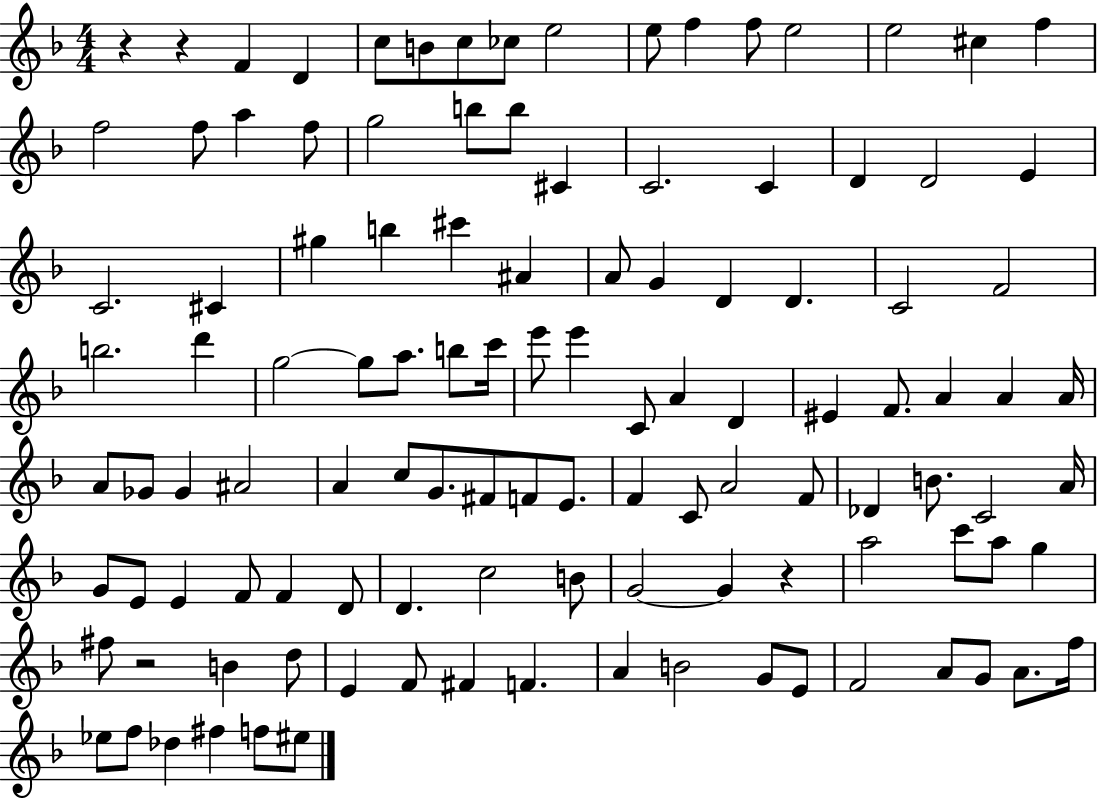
R/q R/q F4/q D4/q C5/e B4/e C5/e Cb5/e E5/h E5/e F5/q F5/e E5/h E5/h C#5/q F5/q F5/h F5/e A5/q F5/e G5/h B5/e B5/e C#4/q C4/h. C4/q D4/q D4/h E4/q C4/h. C#4/q G#5/q B5/q C#6/q A#4/q A4/e G4/q D4/q D4/q. C4/h F4/h B5/h. D6/q G5/h G5/e A5/e. B5/e C6/s E6/e E6/q C4/e A4/q D4/q E#4/q F4/e. A4/q A4/q A4/s A4/e Gb4/e Gb4/q A#4/h A4/q C5/e G4/e. F#4/e F4/e E4/e. F4/q C4/e A4/h F4/e Db4/q B4/e. C4/h A4/s G4/e E4/e E4/q F4/e F4/q D4/e D4/q. C5/h B4/e G4/h G4/q R/q A5/h C6/e A5/e G5/q F#5/e R/h B4/q D5/e E4/q F4/e F#4/q F4/q. A4/q B4/h G4/e E4/e F4/h A4/e G4/e A4/e. F5/s Eb5/e F5/e Db5/q F#5/q F5/e E#5/e